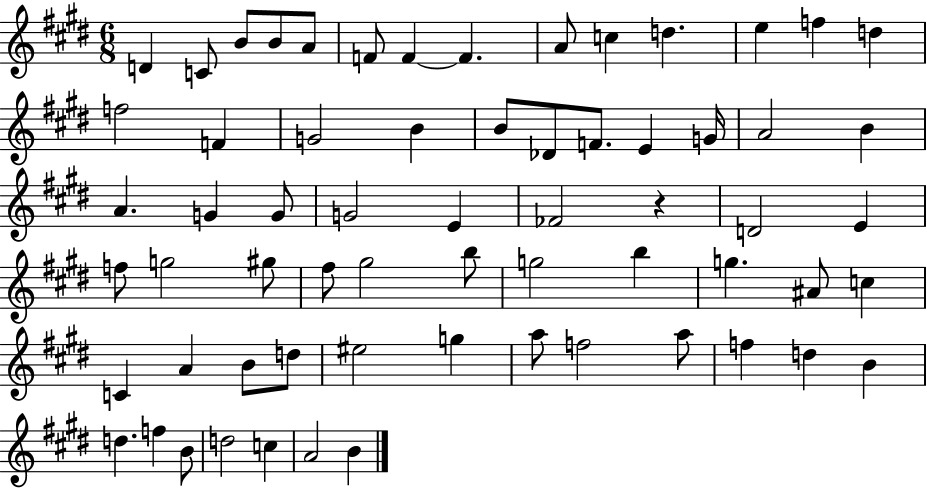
D4/q C4/e B4/e B4/e A4/e F4/e F4/q F4/q. A4/e C5/q D5/q. E5/q F5/q D5/q F5/h F4/q G4/h B4/q B4/e Db4/e F4/e. E4/q G4/s A4/h B4/q A4/q. G4/q G4/e G4/h E4/q Fb4/h R/q D4/h E4/q F5/e G5/h G#5/e F#5/e G#5/h B5/e G5/h B5/q G5/q. A#4/e C5/q C4/q A4/q B4/e D5/e E#5/h G5/q A5/e F5/h A5/e F5/q D5/q B4/q D5/q. F5/q B4/e D5/h C5/q A4/h B4/q